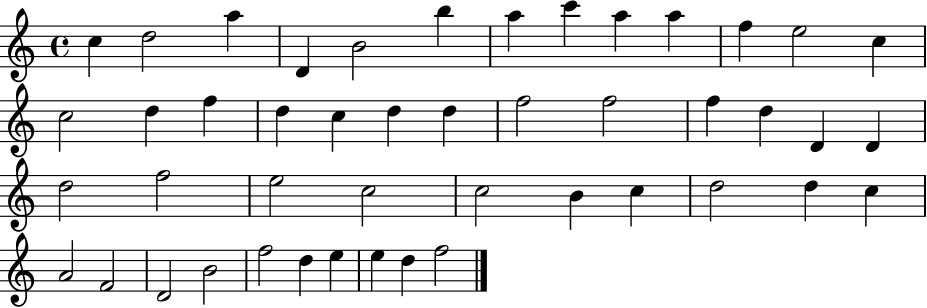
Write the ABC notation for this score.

X:1
T:
M:C
L:1/8
K:C
c2 d4 a2 | D2 B4 b2 | a2 c'2 a2 a2 | f2 e4 c2 |
c4 d2 f2 | d2 c2 d2 d2 | f4 f4 | f2 d2 D2 D2 |
d4 f4 | e4 c4 | c4 B2 c2 | d4 d2 c2 |
A4 F4 | D4 B4 | f4 d2 e2 | e2 d2 f4 |]